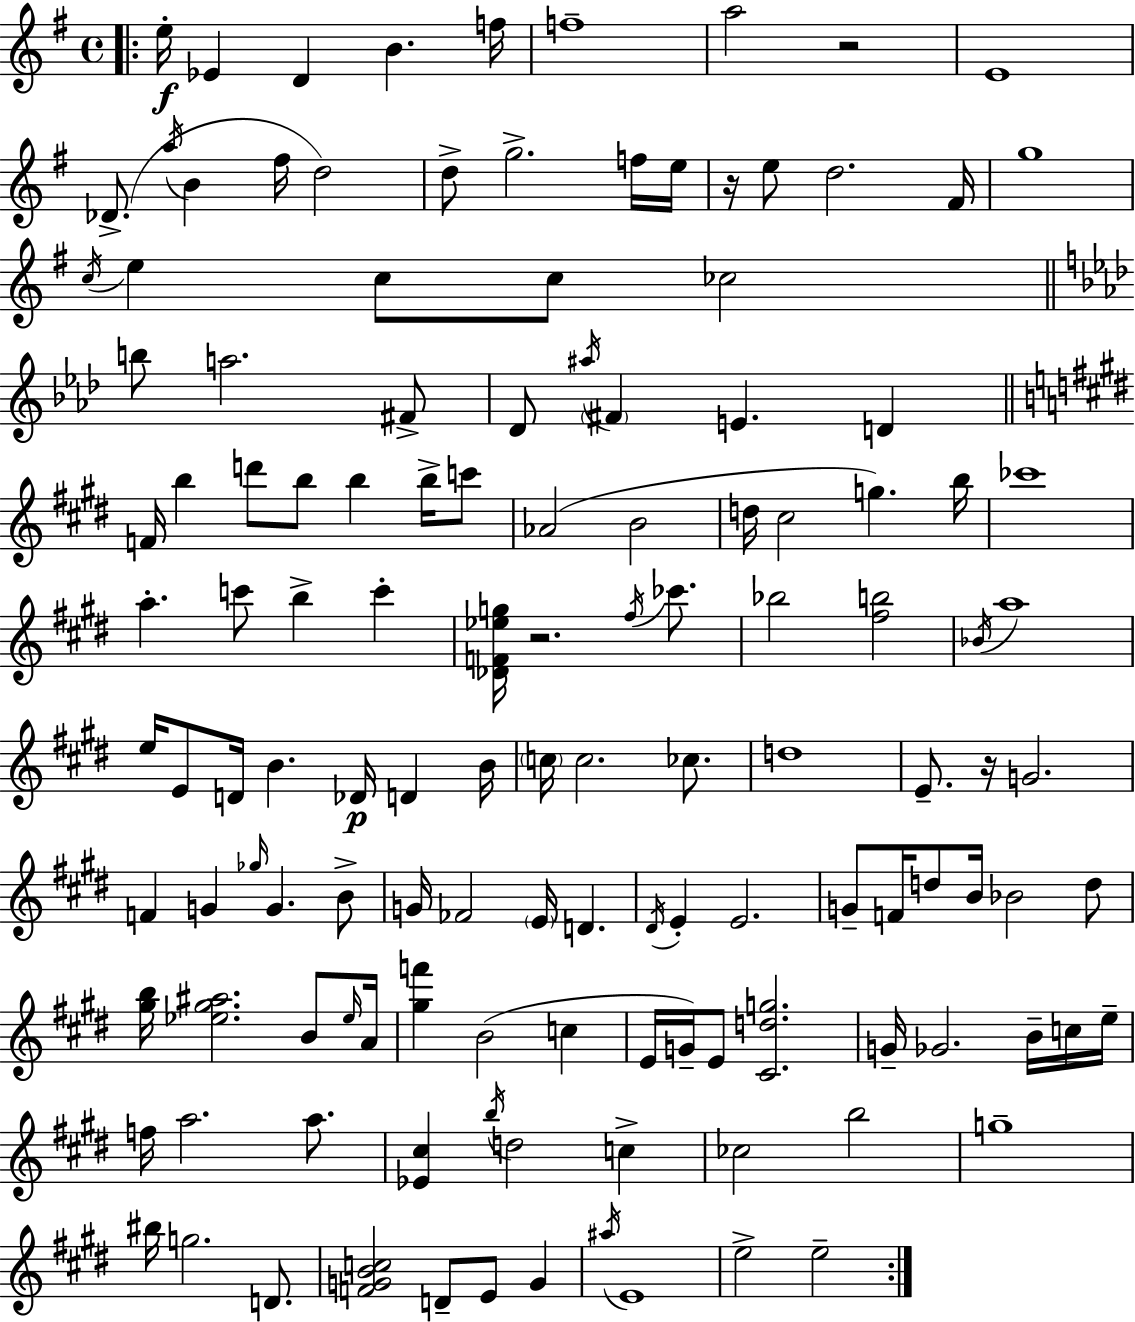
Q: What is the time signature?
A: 4/4